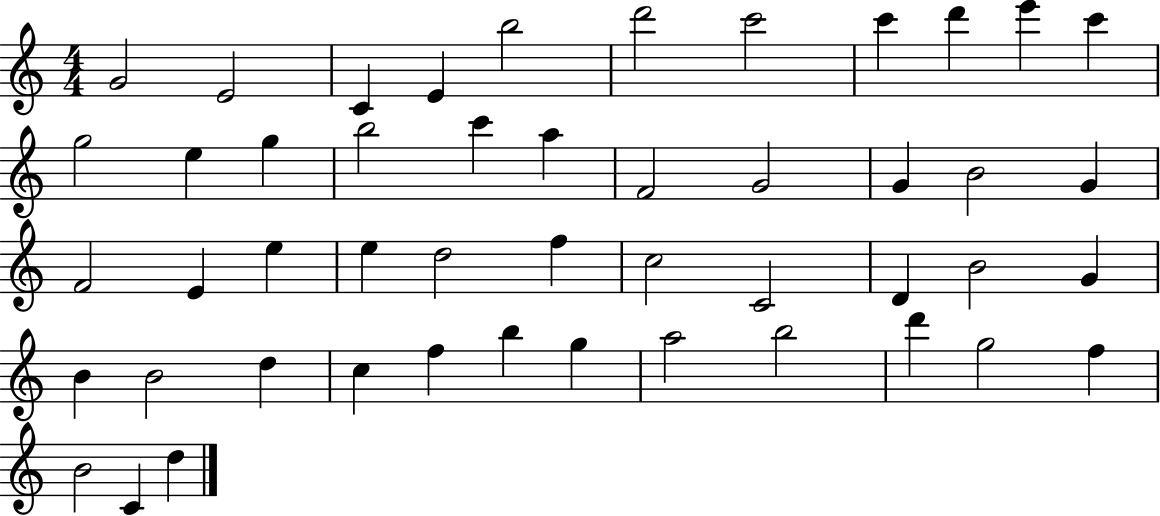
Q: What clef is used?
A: treble